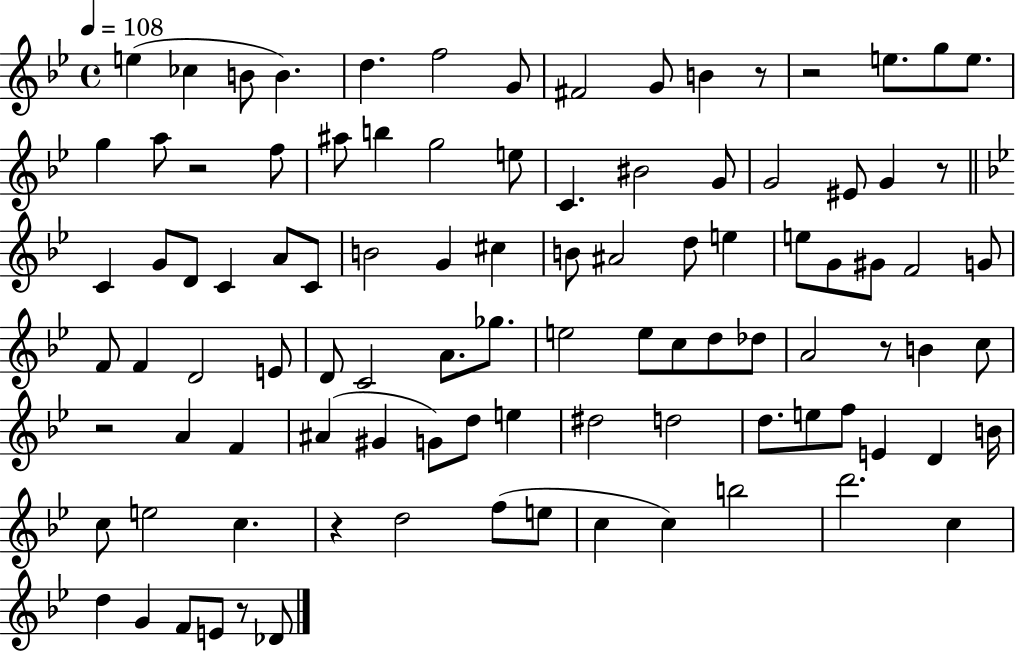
X:1
T:
M:C
L:1/8
Q:1/4=108
K:Bb
(=e2 _c2 =B =B3) | d3 f4 G | ^F4 G =B2 z | z4 =e3/2 g =e3/2 |
g2 a z4 f | ^a =b2 g4 =e | C3 ^B4 G | G4 ^E G2 z ||
K:Gm
C2 G D C2 A C | =B4 G2 ^c2 | =B ^A4 d =e2 | =e G ^G F4 =G |
F F2 D4 =E | D C4 A3/2 _g3/2 | =e4 =e c d _d | A4 z =B2 c |
z4 A2 F2 | (^A2 ^G2 =G) d =e2 | ^d4 =d4 | d3/2 =e f =E2 D2 =B/2 |
c =e4 c3 | z2 d4 (f =e | c2 c2) =b4 | d'6 c2 |
d2 G2 F =E z _D |]